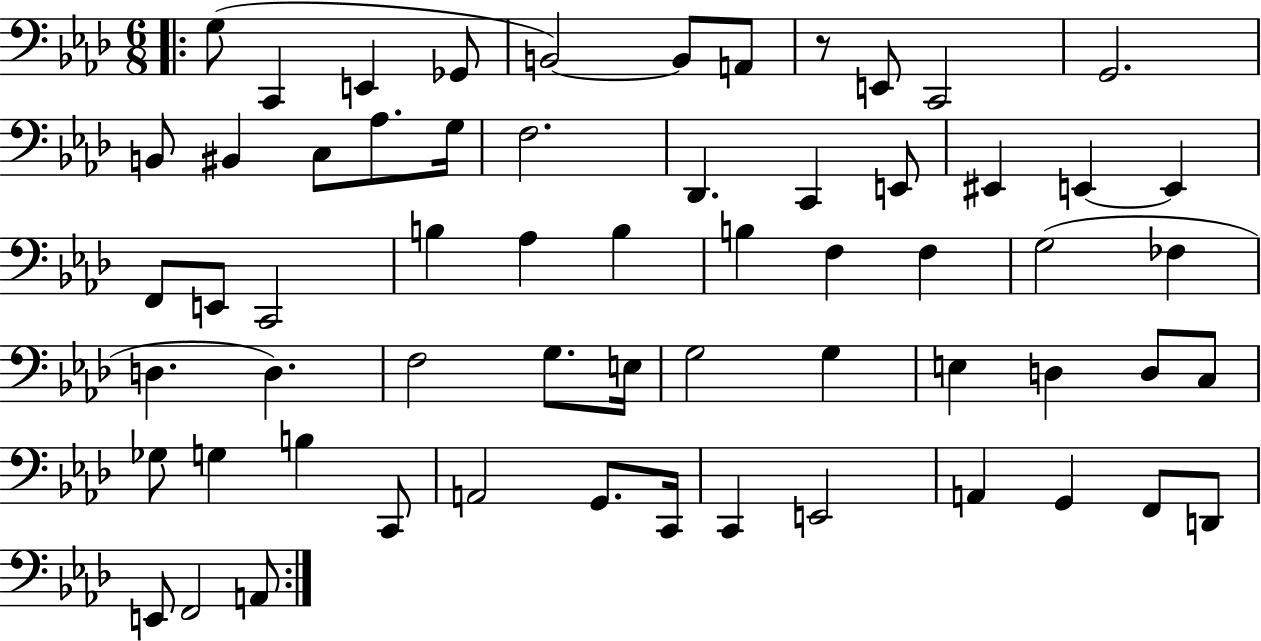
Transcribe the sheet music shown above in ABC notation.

X:1
T:
M:6/8
L:1/8
K:Ab clef=bass
|: (G, C,,2 =E,,2 _G,, | =B,,4-) =B,, =A,, | z =E,, C,,4 | G,,6 |
=B,, ^B,,2 C, A,3/2 G,/2 | F,6 | D,,3 C,,2 =E,, | ^E,,2 =E,,2- =E,,2 |
F,, =E,, C,,4 | =B,2 A,2 =B,2 | =B,2 F,2 F,2 | (G,4 _F,2 |
=D,3 =D,3) | F,4 G,3/2 =E,/2 | G,4 G,2 | =E,2 =D,2 =D, C, |
_G, =G,2 =B,2 C,, | =A,,4 G,,3/2 C,,/2 | C,,2 =E,,4 | =A,,2 G,,2 F,, =D,, |
=E,, F,,4 =A,, :|